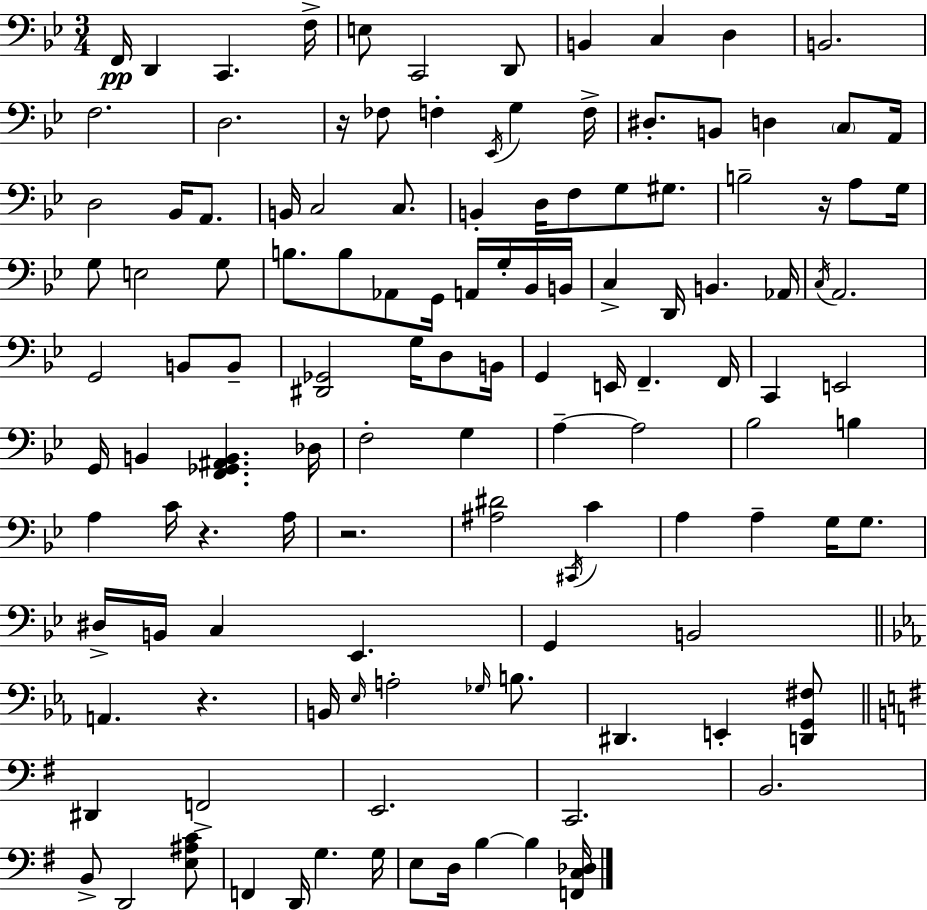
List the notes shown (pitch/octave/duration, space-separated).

F2/s D2/q C2/q. F3/s E3/e C2/h D2/e B2/q C3/q D3/q B2/h. F3/h. D3/h. R/s Fb3/e F3/q {Eb2/s} G3/q F3/s D#3/e. B2/e D3/q C3/e A2/s D3/h Bb2/s A2/e. B2/s C3/h C3/e. B2/q D3/s F3/e G3/e G#3/e. B3/h R/s A3/e G3/s G3/e E3/h G3/e B3/e. B3/e Ab2/e G2/s A2/s G3/s Bb2/s B2/s C3/q D2/s B2/q. Ab2/s {C3/s} A2/h. G2/h B2/e B2/e [D#2,Gb2]/h G3/s D3/e B2/s G2/q E2/s F2/q. F2/s C2/q E2/h G2/s B2/q [F2,Gb2,A#2,B2]/q. Db3/s F3/h G3/q A3/q A3/h Bb3/h B3/q A3/q C4/s R/q. A3/s R/h. [A#3,D#4]/h {C#2/s} C4/q A3/q A3/q G3/s G3/e. D#3/s B2/s C3/q Eb2/q. G2/q B2/h A2/q. R/q. B2/s {Eb3/s} A3/h {Gb3/s} B3/e. D#2/q. E2/q [D2,G2,F#3]/e D#2/q F2/h E2/h. C2/h. B2/h. B2/e D2/h [E3,A#3,C4]/e F2/q D2/s G3/q. G3/s E3/e D3/s B3/q B3/q [F2,C3,Db3]/s